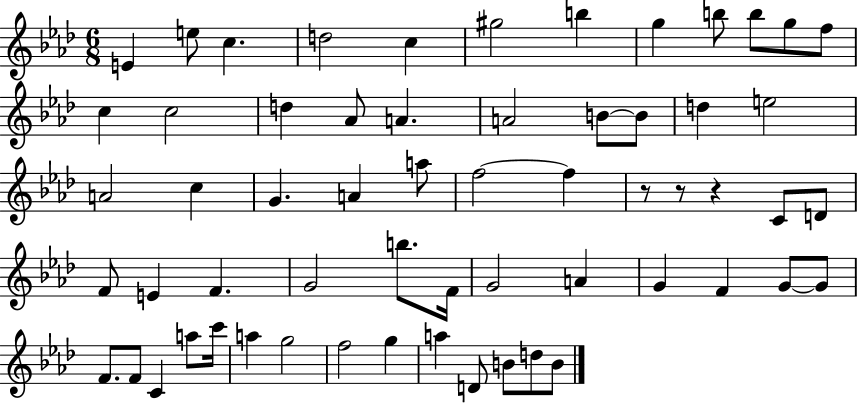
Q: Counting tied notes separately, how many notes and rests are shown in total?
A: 60